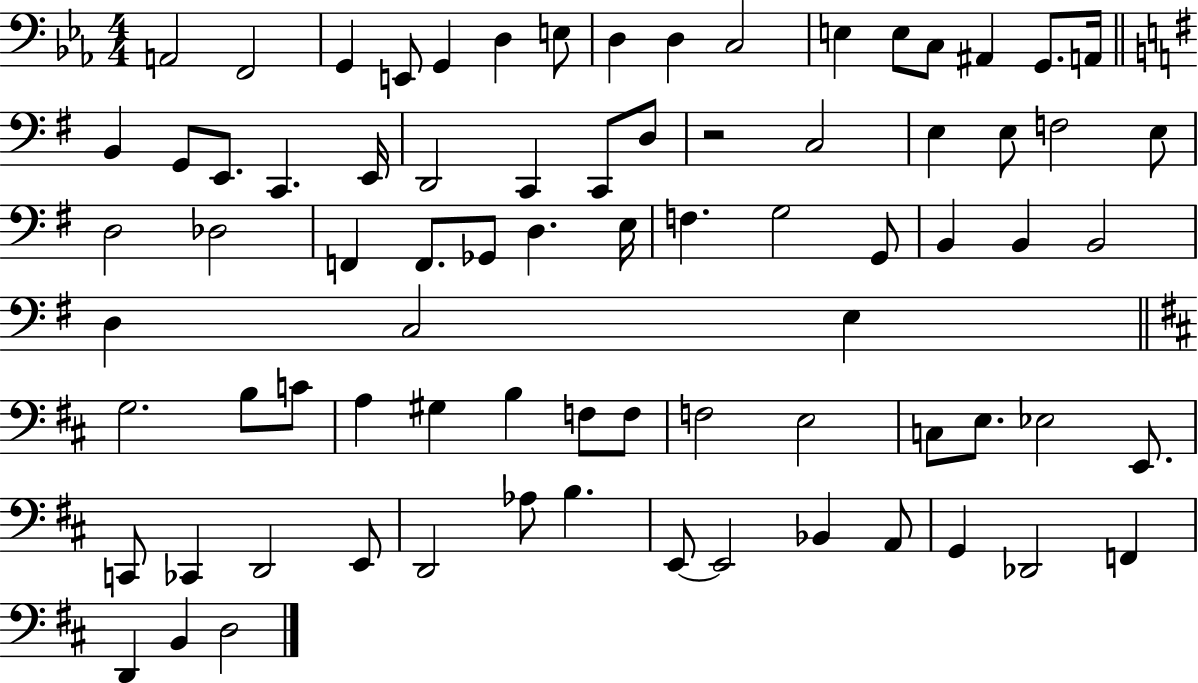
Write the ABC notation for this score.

X:1
T:
M:4/4
L:1/8
K:Eb clef=bass
=A,,4 F,,4 | G,,2 =E,, G,,2 D,2 =E, | D,2 D,2 C,4 | =E,2 =E, C, ^A,,2 G,,3/2 =A,,/2 ||
K:G clef=bass
B,,2 G,, E,,3/2 C,,3 E,,/2 | D,,4 C,,2 C,, D, | z4 C,4 | E,2 E, =F,4 E, |
D,4 _D,4 | =F,,2 =F,,3/2 _G,, D,3 E,/2 | =F,3 G,4 G,, | B,,2 B,,2 B,,4 |
D,2 C,4 E,2 ||
K:D clef=bass
G,6 B, =C | A,2 ^G,2 B,2 =F, =F, | =F,4 E,4 | =C, E,3/2 _E,4 =E,,3/2 |
=C,, _C,,2 D,,4 E,, | D,,4 _A, B,3 | E,,- E,,4 _B,,2 A,, | G,,2 _D,,4 =F,,2 |
D,,2 B,,2 D,4 |]